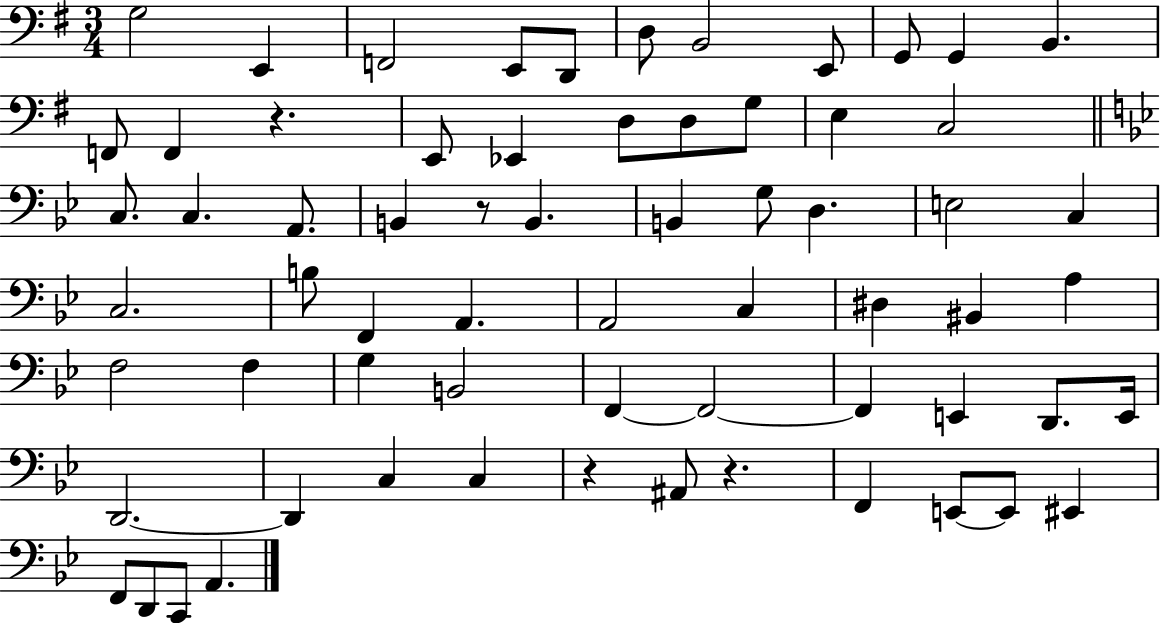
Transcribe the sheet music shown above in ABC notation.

X:1
T:
M:3/4
L:1/8
K:G clef=bass
G,4 E,,2 | =F,,4 E,, D,, | D, B,,4 E,, | G,, G,,2 B,,3 |
=F,, =F,,2 z3 | E,, _E,,2 D, D, G, | E,2 C,4 ||
K:Gm clef=bass
C,3/2 C,3 A,,3/2 | =B,,2 z =B,,3 | =B,,2 G, D,3 | =E,4 C,2 |
C,6 | =B, F,,2 A,,3 | A,,4 C,2 | ^D,2 ^B,,2 A,2 |
F,4 F,2 | G,2 =B,,4 | F,,2- F,,4- | F,,2 =E,,2 D,,3/2 =E,,/2 |
D,,6- | D,,2 C,2 C,2 | z2 ^A,, z3 | F,,2 =E,,- =E,, ^E,,2 |
F,, D,, C,, A,,3 |]